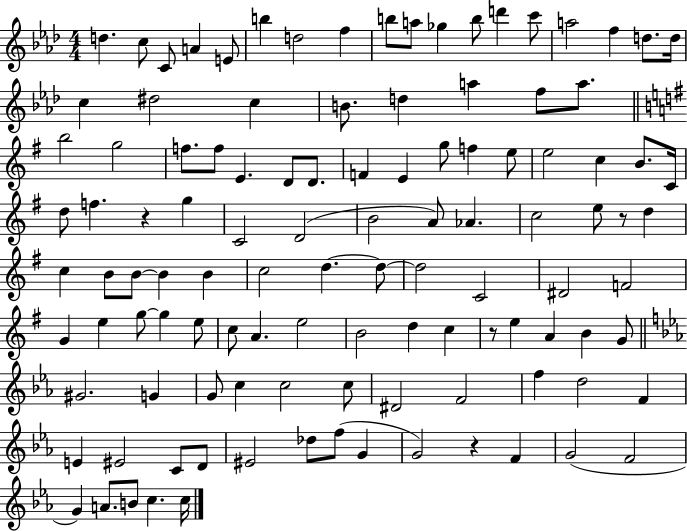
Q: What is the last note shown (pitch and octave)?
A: C5